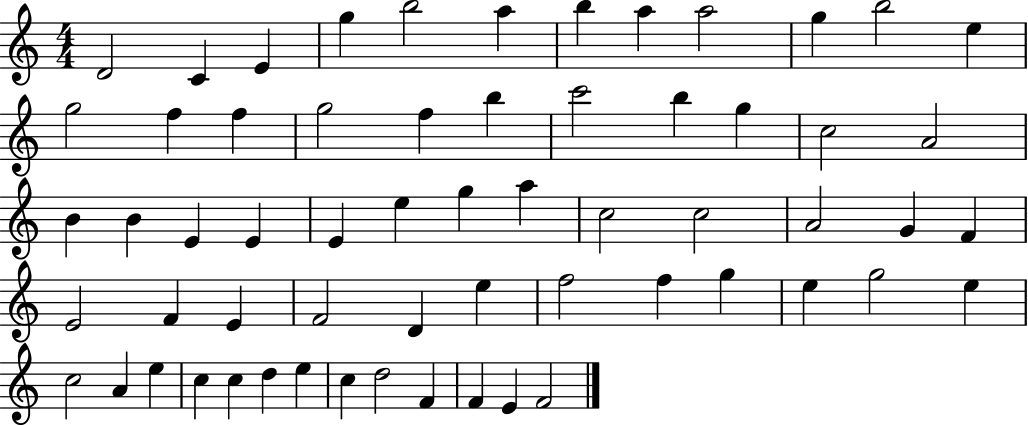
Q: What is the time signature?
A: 4/4